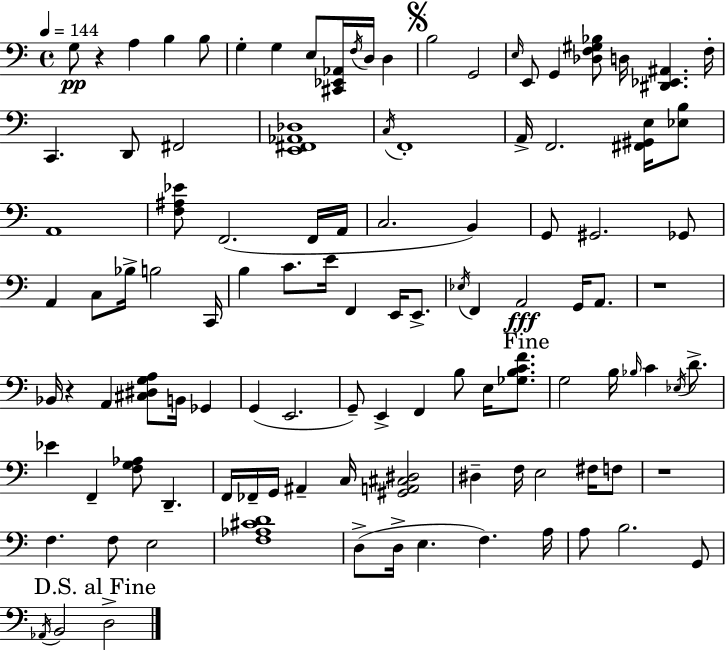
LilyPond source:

{
  \clef bass
  \time 4/4
  \defaultTimeSignature
  \key a \minor
  \tempo 4 = 144
  g8\pp r4 a4 b4 b8 | g4-. g4 e8 <cis, ees, aes,>16 \acciaccatura { f16 } d16 d4 | \mark \markup { \musicglyph "scripts.segno" } b2 g,2 | \grace { e16 } e,8 g,4 <des f gis bes>8 d16 <dis, ees, ais,>4. f16-. | \break c,4. d,8 fis,2 | <e, fis, aes, des>1 | \acciaccatura { c16 } f,1-. | a,16-> f,2. <fis, gis, e>16 <ees b>8 | \break a,1 | <f ais ees'>8 f,2.( f,16 a,16 | c2. b,4) | g,8 gis,2. ges,8 | \break a,4 c8 bes16-> b2 c,16 | b4 c'8. e'16 f,4 e,16 e,8.-> | \acciaccatura { ees16 } f,4 a,2\fff g,16 a,8. | r1 | \break bes,16 r4 a,4 <cis dis g a>8 b,16 ges,4 | g,4( e,2. | g,8--) e,4-> f,4 b8 e16 <ges b c' f'>8. | \once \override Score.RehearsalMark.break-visibility = #begin-of-line-invisible \once \override Score.RehearsalMark.self-alignment-X = #RIGHT \mark "Fine" g2 b16 \grace { bes16 } c'4 \acciaccatura { ees16 } d'8.-> | \break ees'4 f,4-- <f g aes>8 d,4.-- | f,16 fes,16-- g,16 ais,4-- c16 <gis, a, cis dis>2 | dis4-- f16 e2 fis16 f8 | r1 | \break f4. f8 e2 | <f aes cis' d'>1 | d8->( d16-> e4. f4.) a16 | a8 b2. g,8 | \break \acciaccatura { aes,16 } b,2 d2-> | \once \override Score.RehearsalMark.break-visibility = #begin-of-line-invisible \once \override Score.RehearsalMark.self-alignment-X = #RIGHT \mark "D.S. al Fine" \bar "|."
}